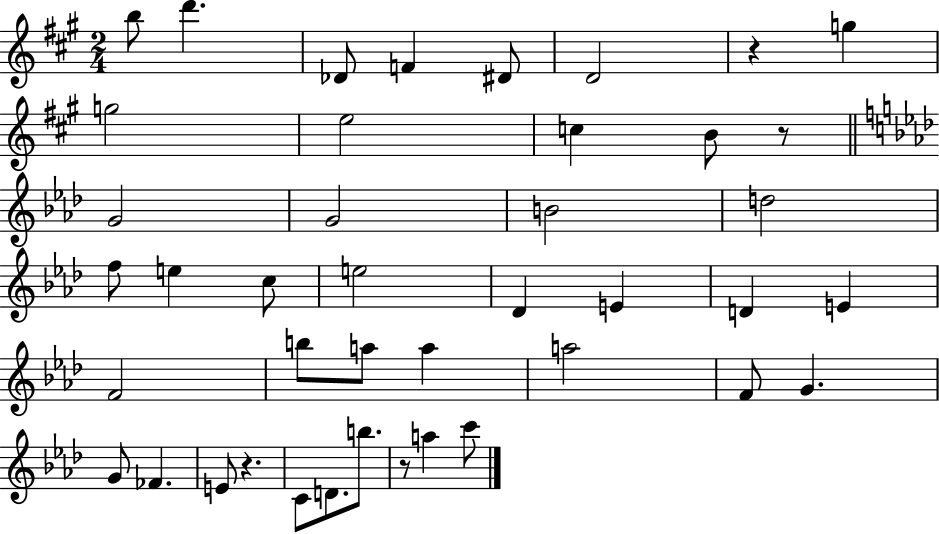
X:1
T:
M:2/4
L:1/8
K:A
b d'3 | _D =F2 ^D | D4 | z2 =g2 |
=g4 | e4 | =c2 B z ||
K:Fm
G4 | G4 | =B4 | =d4 |
f =e2 c | =e4 | D2 =E2 | =D2 =E2 |
F4 | =b =a =a2 | =a4 | F G3 |
G _F3 | =E z3 | C =D3/2 =b3/2 | z =a2 c' |]